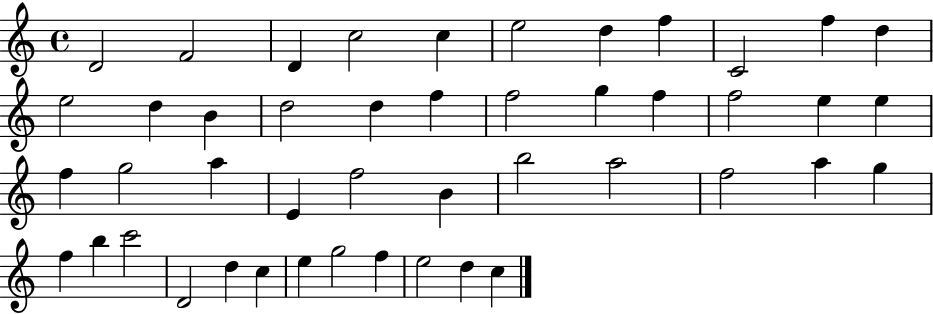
X:1
T:
M:C
L:1/8
K:C
D4 F4 | D2 c4 c2 | e4 d2 f2 | C4 f2 d2 |
e4 d2 B2 | d4 d2 f2 | f4 g2 f2 | f4 e2 e2 |
f2 g4 a2 | E2 f4 B2 | b4 a4 | f4 a2 g2 |
f2 b2 c'4 | D4 d2 c2 | e2 g4 f2 | e4 d2 c2 |]